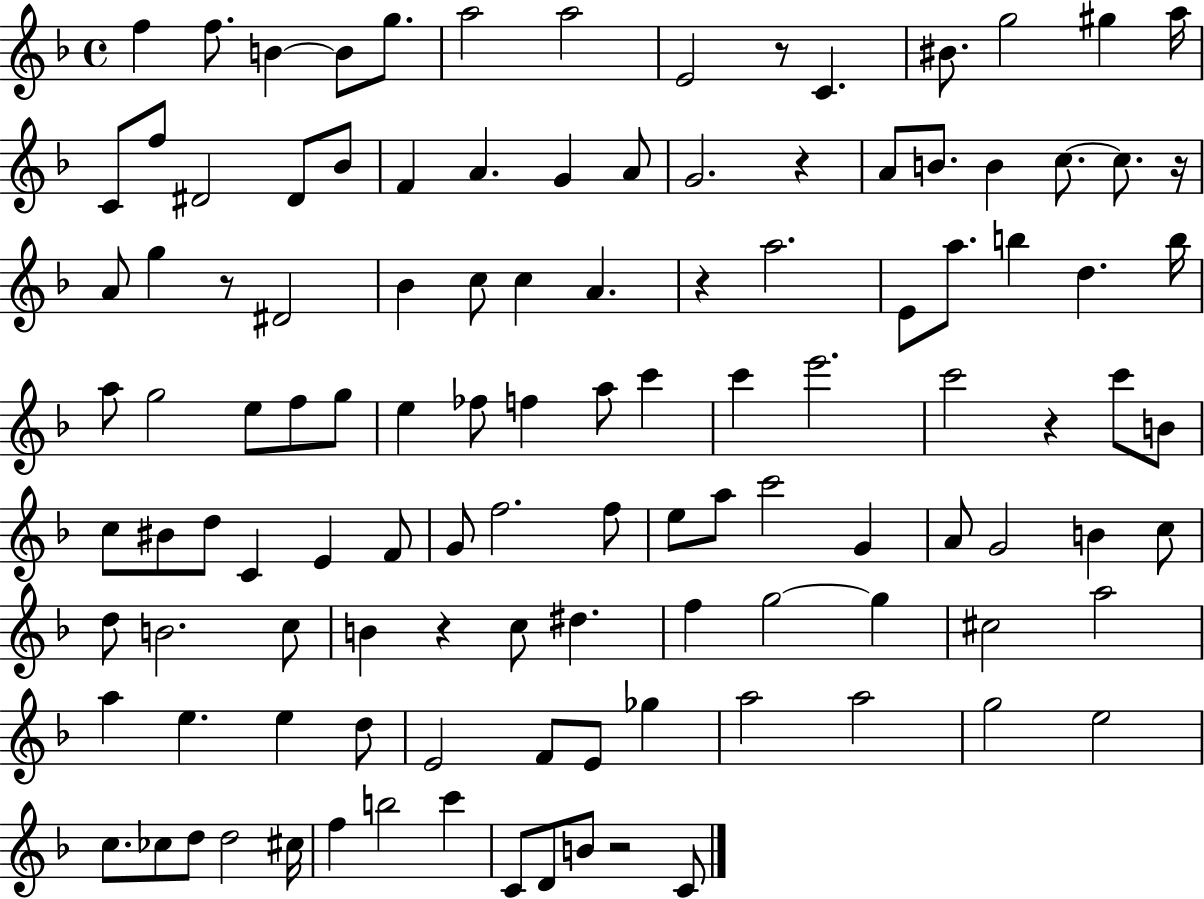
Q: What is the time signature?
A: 4/4